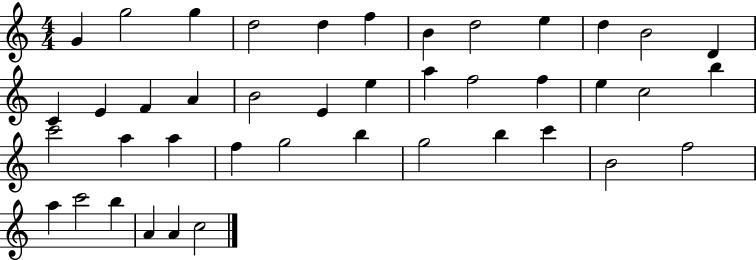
{
  \clef treble
  \numericTimeSignature
  \time 4/4
  \key c \major
  g'4 g''2 g''4 | d''2 d''4 f''4 | b'4 d''2 e''4 | d''4 b'2 d'4 | \break c'4 e'4 f'4 a'4 | b'2 e'4 e''4 | a''4 f''2 f''4 | e''4 c''2 b''4 | \break c'''2 a''4 a''4 | f''4 g''2 b''4 | g''2 b''4 c'''4 | b'2 f''2 | \break a''4 c'''2 b''4 | a'4 a'4 c''2 | \bar "|."
}